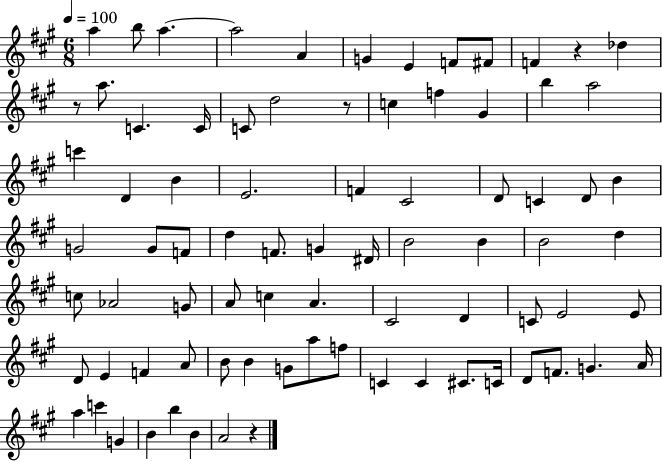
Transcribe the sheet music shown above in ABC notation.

X:1
T:
M:6/8
L:1/8
Q:1/4=100
K:A
a2 b a3- | a4 A2 | =G2 E2 =F ^F | =F2 z2 _d2 |
z a3/2 =C3 =C/2 | =C d4 z | =c2 =f2 G2 | b2 a4 |
=c'2 D2 B2 | E6 | =F2 C4 | D =C2 D B2 |
=G4 =G =F | d2 =F3/2 =G2 ^D/2 | B4 B2 | B4 d2 |
=c _A4 =G | A =c2 A3 | C4 D2 | =C E4 E |
D E2 =F2 A | B B2 =G a =f | =C2 =C2 ^C3/2 =C/2 | D =F3/2 =G3 A/2 |
a2 =c'2 =G2 | B2 b2 B2 | A4 z2 |]